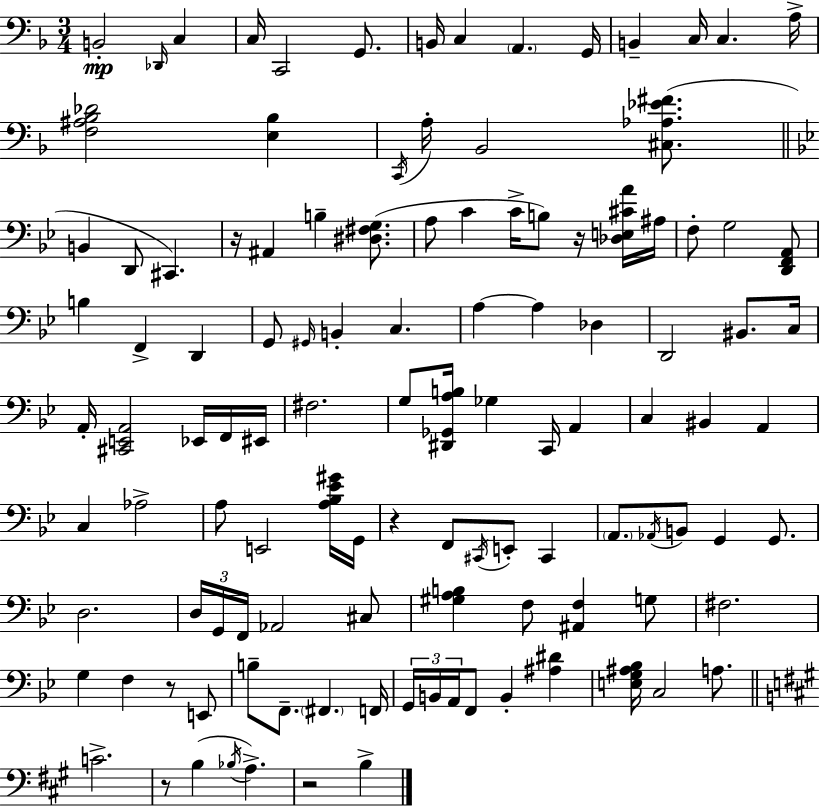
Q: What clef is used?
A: bass